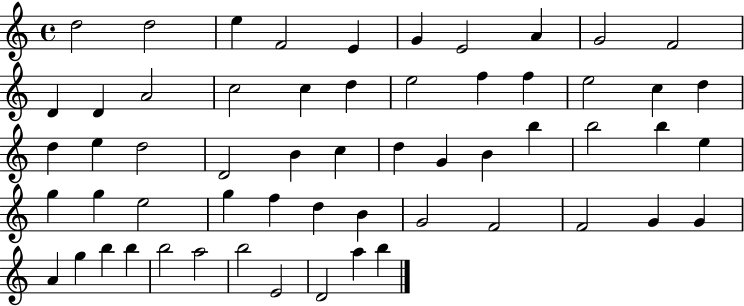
{
  \clef treble
  \time 4/4
  \defaultTimeSignature
  \key c \major
  d''2 d''2 | e''4 f'2 e'4 | g'4 e'2 a'4 | g'2 f'2 | \break d'4 d'4 a'2 | c''2 c''4 d''4 | e''2 f''4 f''4 | e''2 c''4 d''4 | \break d''4 e''4 d''2 | d'2 b'4 c''4 | d''4 g'4 b'4 b''4 | b''2 b''4 e''4 | \break g''4 g''4 e''2 | g''4 f''4 d''4 b'4 | g'2 f'2 | f'2 g'4 g'4 | \break a'4 g''4 b''4 b''4 | b''2 a''2 | b''2 e'2 | d'2 a''4 b''4 | \break \bar "|."
}